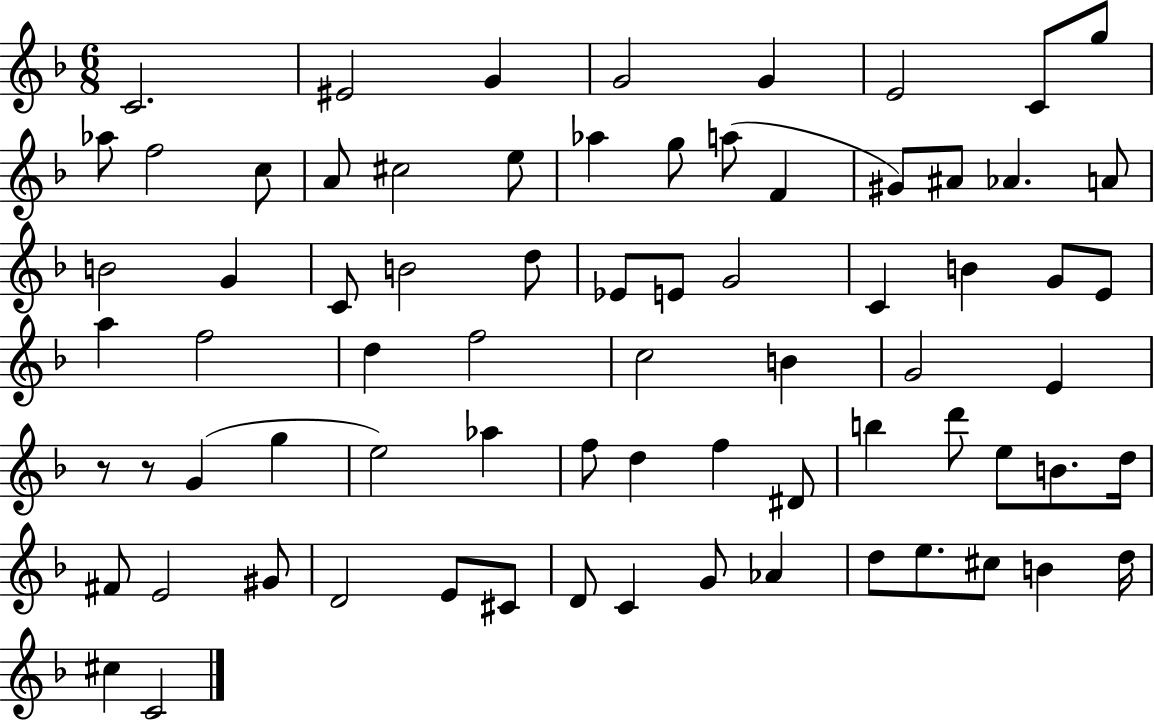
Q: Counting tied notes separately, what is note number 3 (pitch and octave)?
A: G4